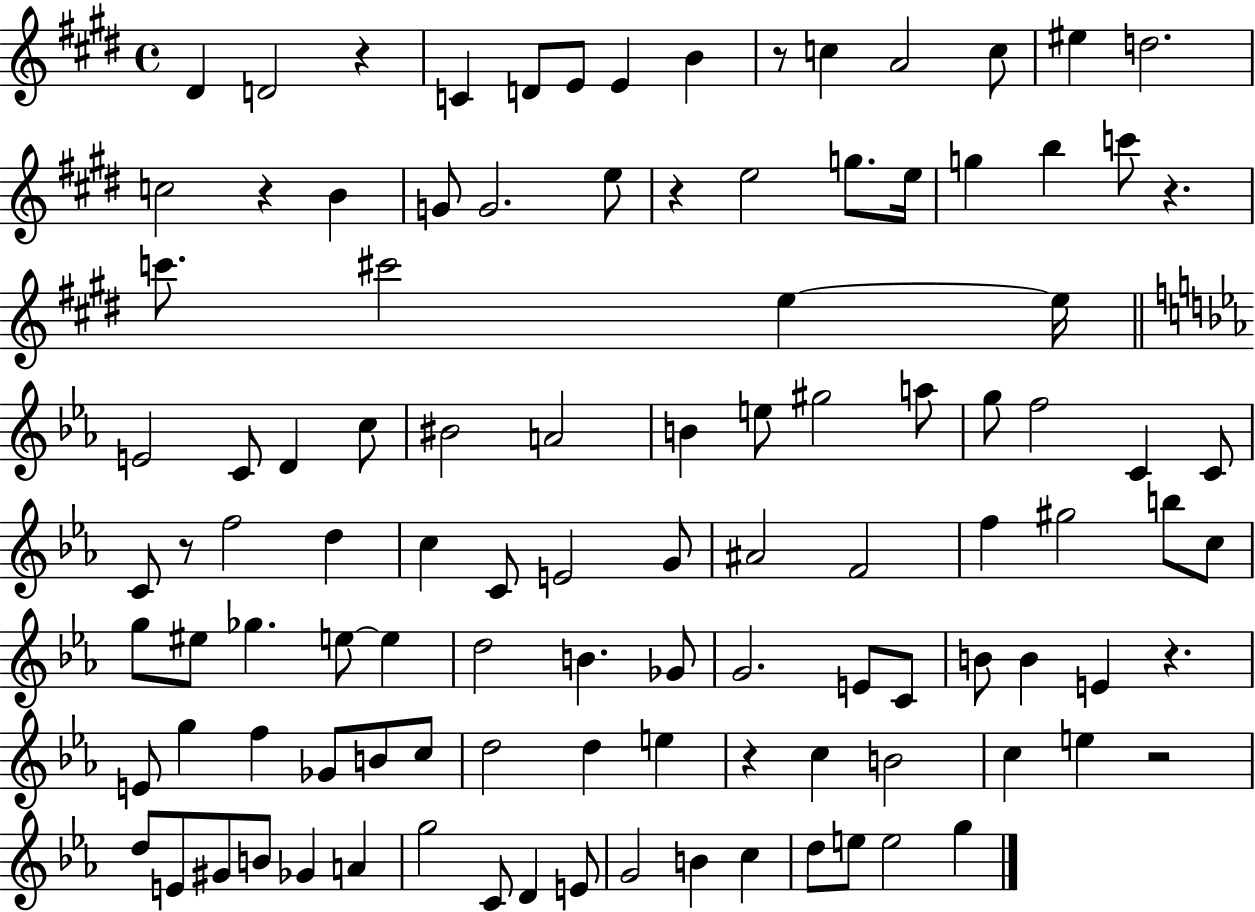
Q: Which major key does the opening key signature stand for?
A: E major